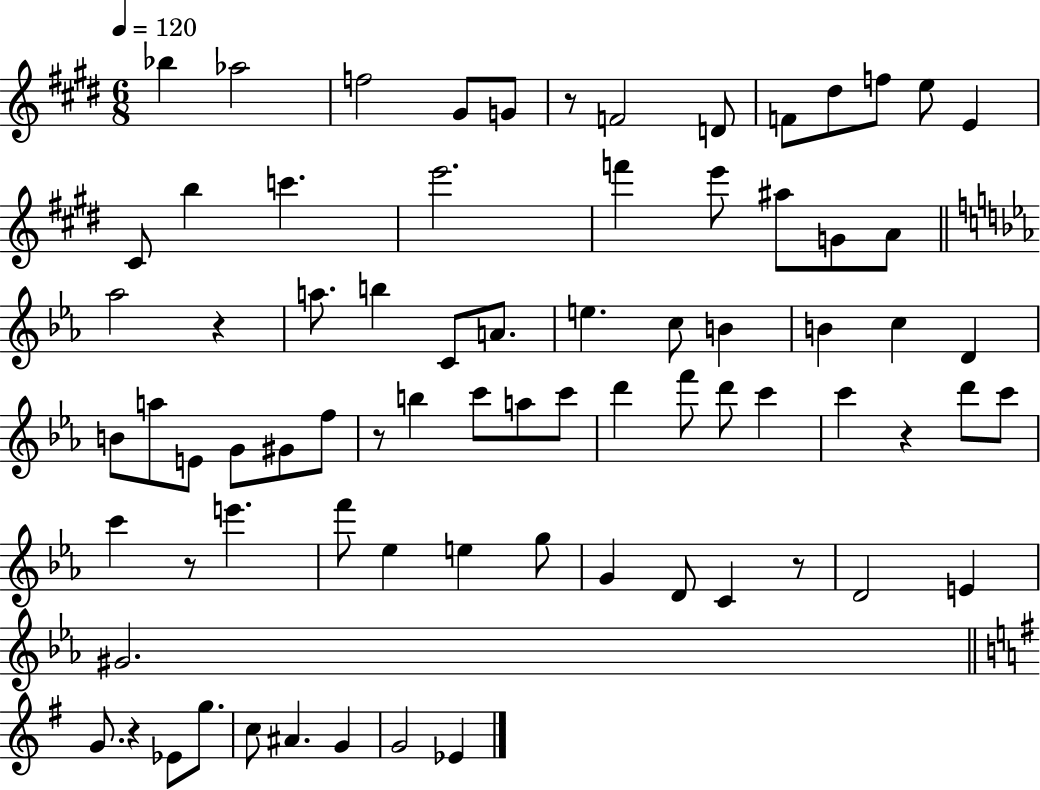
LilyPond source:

{
  \clef treble
  \numericTimeSignature
  \time 6/8
  \key e \major
  \tempo 4 = 120
  bes''4 aes''2 | f''2 gis'8 g'8 | r8 f'2 d'8 | f'8 dis''8 f''8 e''8 e'4 | \break cis'8 b''4 c'''4. | e'''2. | f'''4 e'''8 ais''8 g'8 a'8 | \bar "||" \break \key ees \major aes''2 r4 | a''8. b''4 c'8 a'8. | e''4. c''8 b'4 | b'4 c''4 d'4 | \break b'8 a''8 e'8 g'8 gis'8 f''8 | r8 b''4 c'''8 a''8 c'''8 | d'''4 f'''8 d'''8 c'''4 | c'''4 r4 d'''8 c'''8 | \break c'''4 r8 e'''4. | f'''8 ees''4 e''4 g''8 | g'4 d'8 c'4 r8 | d'2 e'4 | \break gis'2. | \bar "||" \break \key g \major g'8. r4 ees'8 g''8. | c''8 ais'4. g'4 | g'2 ees'4 | \bar "|."
}